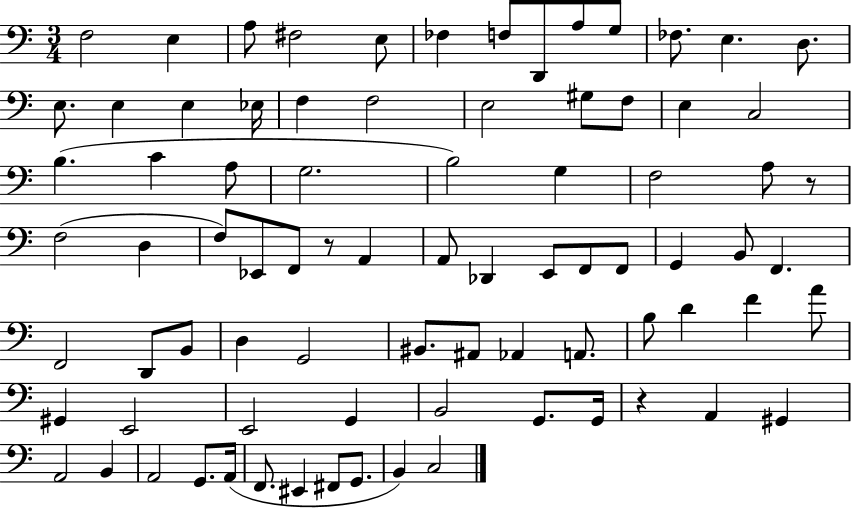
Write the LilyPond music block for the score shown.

{
  \clef bass
  \numericTimeSignature
  \time 3/4
  \key c \major
  f2 e4 | a8 fis2 e8 | fes4 f8 d,8 a8 g8 | fes8. e4. d8. | \break e8. e4 e4 ees16 | f4 f2 | e2 gis8 f8 | e4 c2 | \break b4.( c'4 a8 | g2. | b2) g4 | f2 a8 r8 | \break f2( d4 | f8) ees,8 f,8 r8 a,4 | a,8 des,4 e,8 f,8 f,8 | g,4 b,8 f,4. | \break f,2 d,8 b,8 | d4 g,2 | bis,8. ais,8 aes,4 a,8. | b8 d'4 f'4 a'8 | \break gis,4 e,2 | e,2 g,4 | b,2 g,8. g,16 | r4 a,4 gis,4 | \break a,2 b,4 | a,2 g,8. a,16( | f,8. eis,4 fis,8 g,8. | b,4) c2 | \break \bar "|."
}